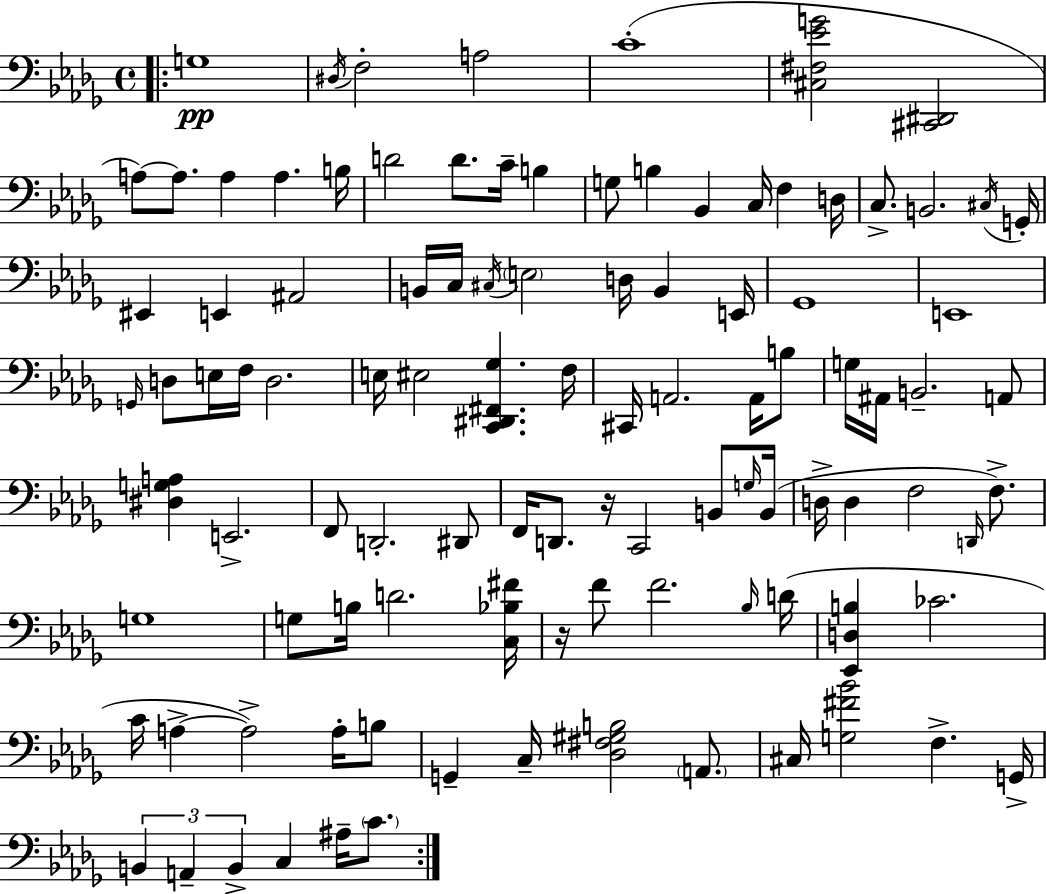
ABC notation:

X:1
T:
M:C
L:1/8
K:Bbm clef=bass
|: !pp!=G,8 | {/^D,/2} .F,4 =A,4 | (.C8 | [^C,^F,E=G]4 [^C,,^D,,]4 |
=A,-) =A,3/2 =A,2 =A,3 =B,/2 | =D4 =D3/2 !tenuto!C/2 =B,2 | =G, =B,2 _B,,2 C,/2 F,2 =D,/2 | !accent!C,3/2 =B,,6 {/^C,/2} .=G,,/2 |
^E,,2 =E,,2 ^A,,4 | =B,,/2 C,/2 {/^C,/2} =E,4 =D,/2 =B,,2 =E,,/2 | G,,8 | =E,,8 |
{=G,,/2} =D, =E,/2 F,/2 =D,6 | =E,/2 ^E,4 [C,,^D,,^F,,G,]3 =F,/2 | ^C,,/2 =A,,6 =A,,/2 =B, | =G,/2 ^A,,/2 !tenuto!=B,,6 =A,, |
[^D,=G,=A,]2 !accent!=E,,6 | F,, .=D,,6 ^D,, | F,,/2 =D,,3/2 z/2 C,,4 =B,, {=G,/2} (=B,,/2 | !accent!=D,/2 =D,2 F,4 {=D,,/2} !accent!F,3/2) |
=G,8 | =G, =B,/2 =D6 [C,_B,^F]/2 | z/2 F F6 {B,/2} (=D/2 | [E,,=D,=B,]2 _C6 |
C/2 !accent!=A,2- !accent!=A,4) .=A,/2 =B, | !tenuto!=G,,2 !tenuto!C,/2 [D,^F,^G,=B,]4 =A,,3/2 | ^C,/2 [=G,^FB]4 !accent!=F,3 !accent!=G,,/2 | (3=B,,2 !tenuto!=A,,2 !accent!=B,,2 C,2 !tenuto!^A,/2 C3/2 :|